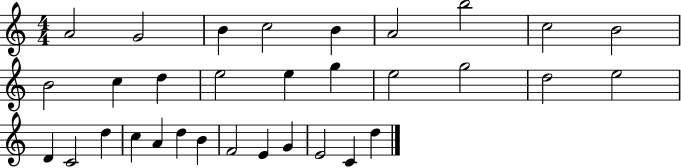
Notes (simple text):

A4/h G4/h B4/q C5/h B4/q A4/h B5/h C5/h B4/h B4/h C5/q D5/q E5/h E5/q G5/q E5/h G5/h D5/h E5/h D4/q C4/h D5/q C5/q A4/q D5/q B4/q F4/h E4/q G4/q E4/h C4/q D5/q